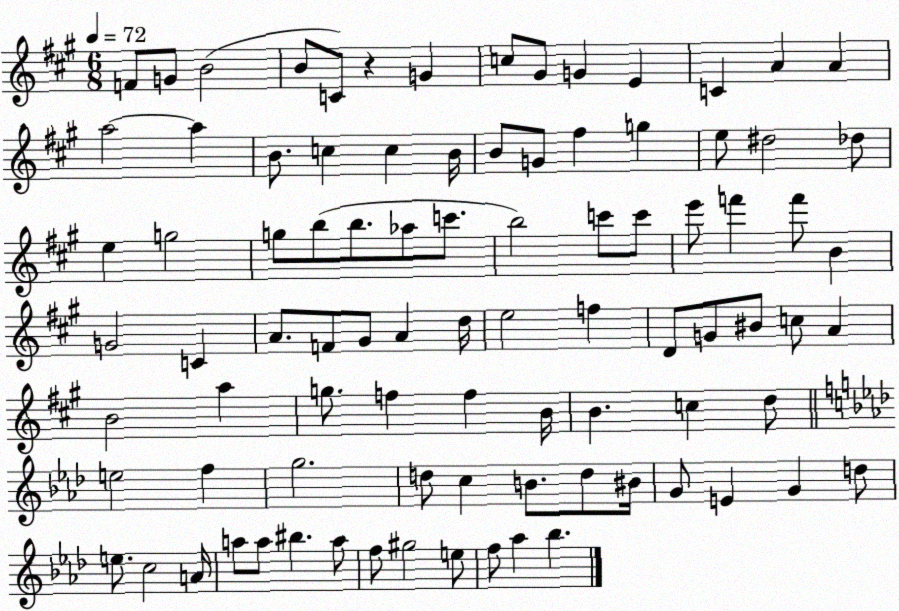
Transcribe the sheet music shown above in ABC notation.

X:1
T:
M:6/8
L:1/8
Q:1/4=72
K:A
=F =G (B4 | B =C) z2 =G2 | =c G =G2 E2 | =C2 A2 A2 |
a4- a2 | B3/2 =c2 =c2 B/2 | B =G f2 =g2 | e ^d4 _d |
e2 =g4 | =g (b b3/2 _a =c'3/2 | b4) =c' =c' | e' =f'2 =f' B2 |
=G4 =C2 | A3/2 =F G A2 d/2 | e4 =f2 | D =G ^B =c A2 |
B4 a2 | =g3/2 =f2 =f2 B/2 | B3 =c2 d ||
K:Ab
=e4 f2 | g6 | =d c2 =B3/2 =d ^B/2 | G =E2 G2 =d |
=e3/2 c4 =A/2 | =a =a ^b3 =a | f ^g4 =e | f a2 b3 |]